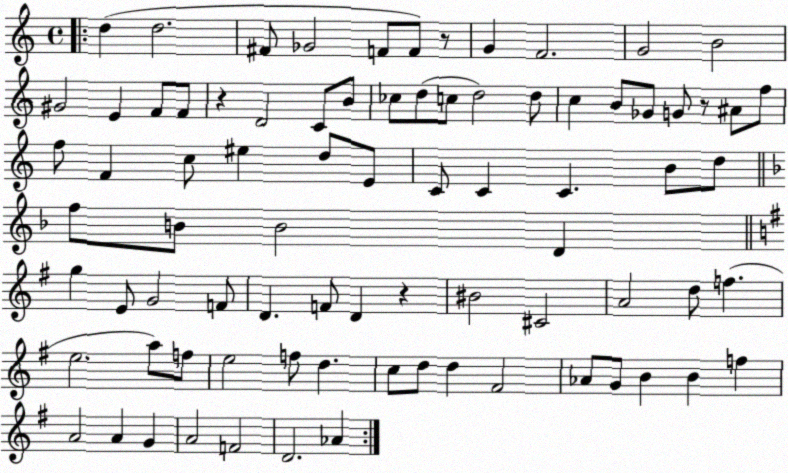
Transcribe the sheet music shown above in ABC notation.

X:1
T:
M:C
L:1/8
K:C
|: (d2 d6 | ^F _G4 =F =F) z | G2 F6 | G4 B4 |
^G4 E2 F F | z2 D4 C B | _c (d =c d4) d | c2 B _G =G z ^A f |
f F2 c ^e2 d =E | C C2 C3 B d ||
K:F
f =B =B4 D2 ||
K:G
g2 E G4 =F | D3 =F D2 z2 | ^B4 ^C4 | A4 d (=f3 |
e6 a) =f | e4 =f d3 | c d d2 F4 | _A G B2 B2 =f2 |
A4 A2 G2 | A4 =F4 | D6 _A2 :|